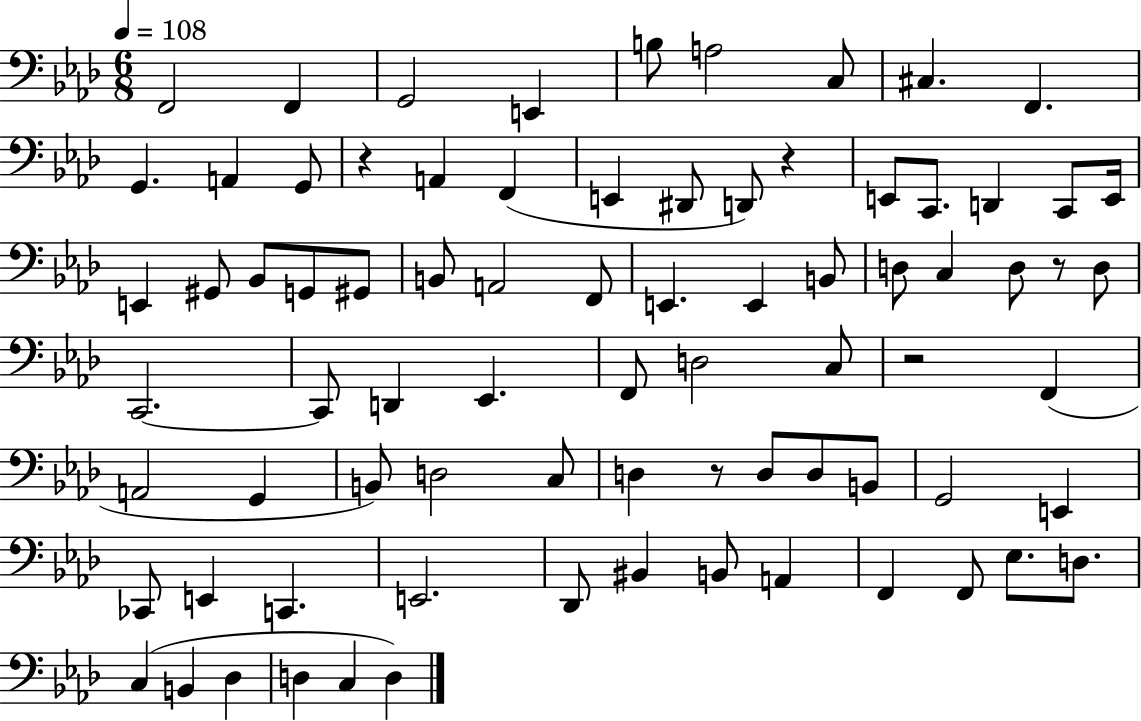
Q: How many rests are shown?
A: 5